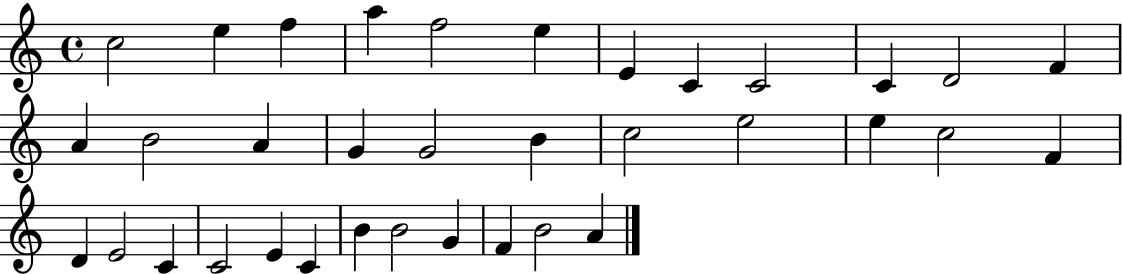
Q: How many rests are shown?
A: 0